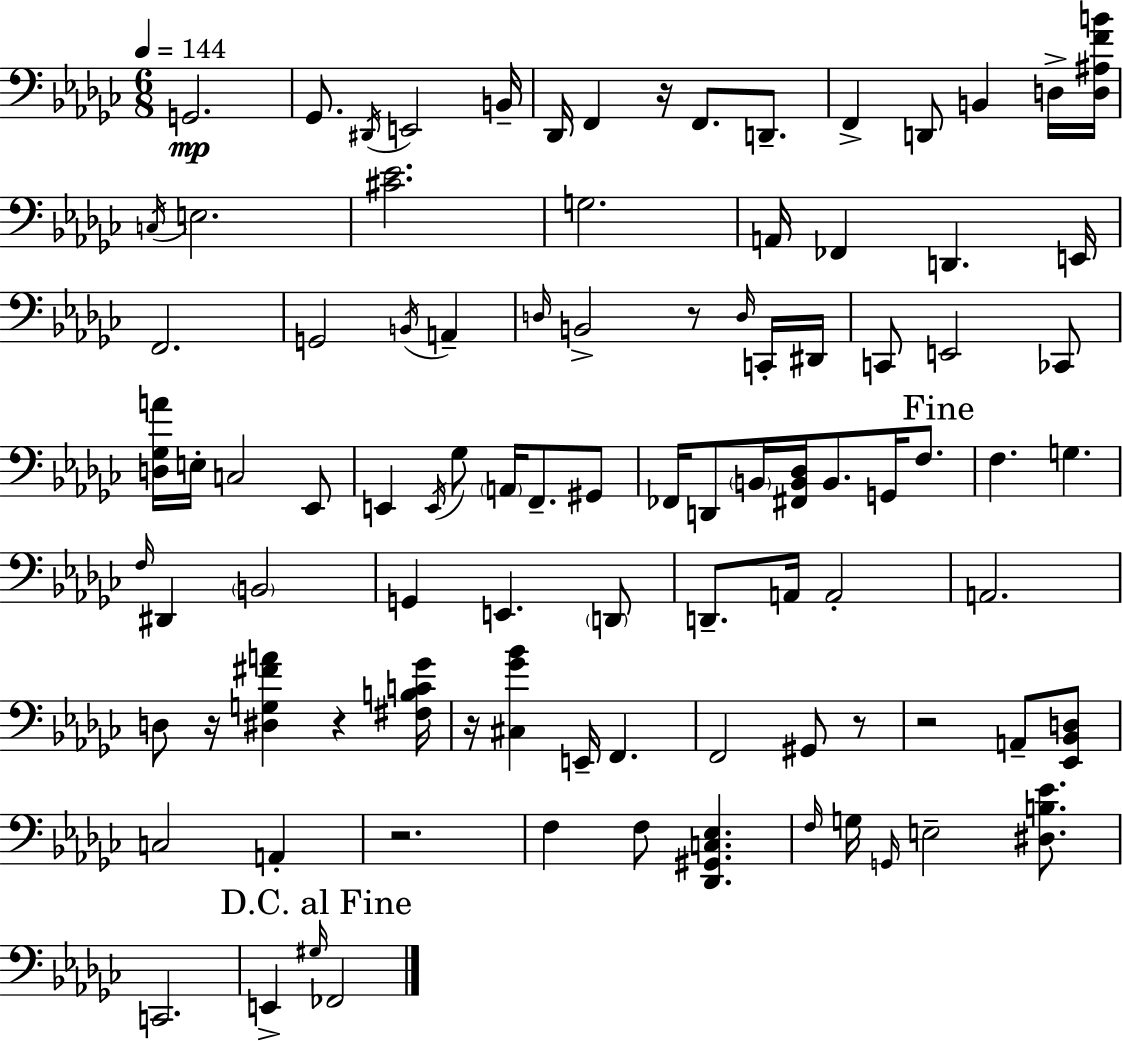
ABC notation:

X:1
T:
M:6/8
L:1/8
Q:1/4=144
K:Ebm clef=bass
!mp!=G,,6 | G,,3/2 {/^D,,/2} =E,,4 !tenuto!=B,,/2 | D,,/2 F,,2 z/2 F,,3/2 !tenuto!=D,,3/2 | !accent!F,,2 =D,, =B,,2 !accent!=D,/2 [=D,^A,F=B]/2 |
{/=C,/2} =E,6 | [^CE]6 | =G,6 | =A,,/2 _F,,2 =D,,3 =E,,/2 |
F,,6 | =G,,4 {/=B,,/2} !tenuto!=A,,2 | {=D,/2} !accent!=B,,4 z {=D,/2} .=C,,/2 ^D,,/2 | =C,, =E,,4 _C,, |
[=D,G,=A]/2 .=E,/2 =C,4 _E,, | =E,,2 {/=E,,/2} G, =A,,/2 !tenuto!F,,3/2 ^G,, | _F,,/2 =D,, =B,,/2 [^F,,=B,,_D,]/2 =B,,3/2 =G,,/2 =F,3/2 "^Fine"| F,3 =G,3 |
{F,/2} ^D,,2 =B,,4 | =G,,2 =E,,3 =D,, | !tenuto!=D,,3/2 =A,,/2 .=A,,4 | =A,,6 |
=D, z/2 [^D,=G,^F=A]2 z2 [^F,=B,=C_G]/2 | z/2 [^C,GB]2 !tenuto!=E,,/2 F,,3 | F,,4 ^G,, z | z4 !tenuto!=A,, [E,,B,,=D,] |
=C,4 .=A,,2 | z6 | F,2 F, [D,,^G,,=C,E,]3 | {F,/2} =G,/2 {=G,,/2} !tenuto!=E,4 [^D,=B,_E]3/2 |
=C,,6 | !accent!=E,,2 {^G,/2} _F,,4 "^D.C. al Fine"|]